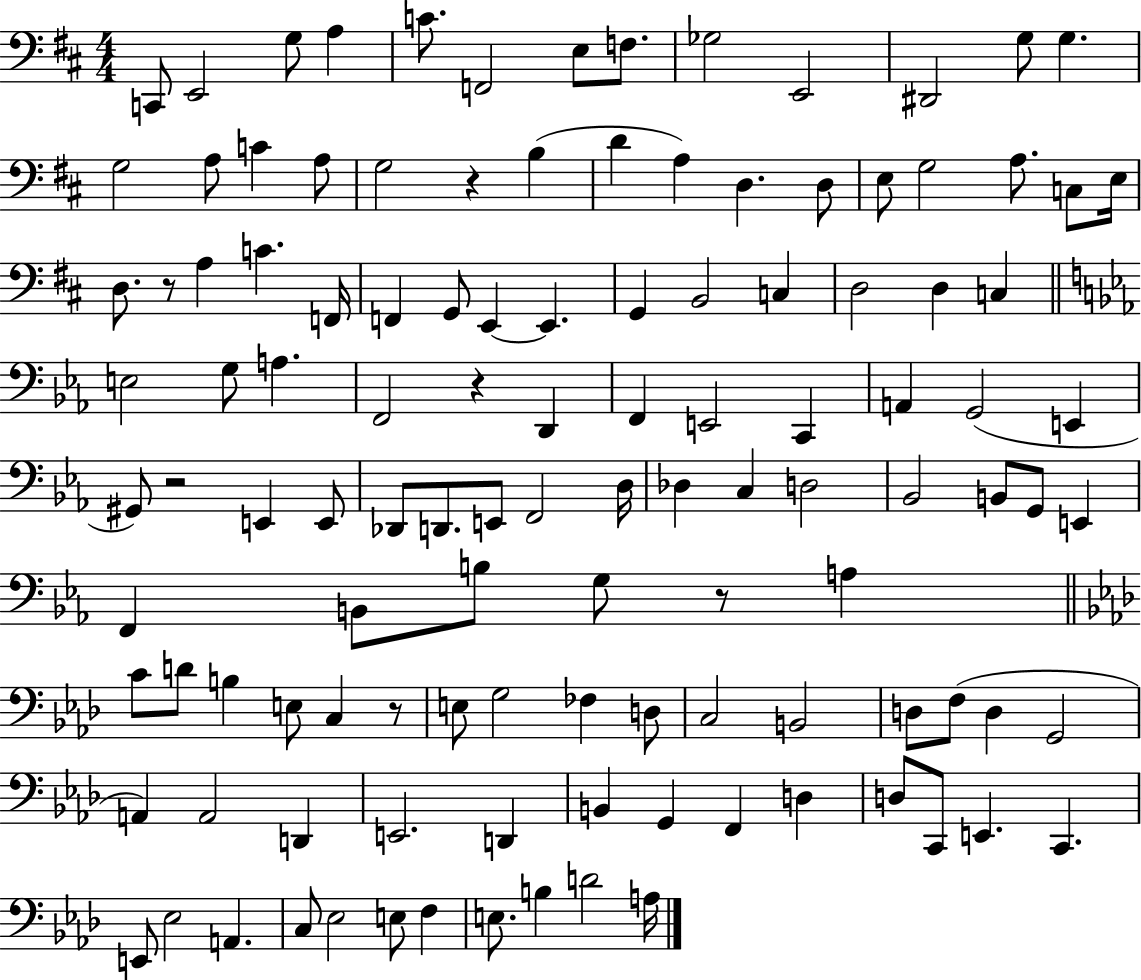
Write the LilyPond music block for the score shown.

{
  \clef bass
  \numericTimeSignature
  \time 4/4
  \key d \major
  c,8 e,2 g8 a4 | c'8. f,2 e8 f8. | ges2 e,2 | dis,2 g8 g4. | \break g2 a8 c'4 a8 | g2 r4 b4( | d'4 a4) d4. d8 | e8 g2 a8. c8 e16 | \break d8. r8 a4 c'4. f,16 | f,4 g,8 e,4~ e,4. | g,4 b,2 c4 | d2 d4 c4 | \break \bar "||" \break \key ees \major e2 g8 a4. | f,2 r4 d,4 | f,4 e,2 c,4 | a,4 g,2( e,4 | \break gis,8) r2 e,4 e,8 | des,8 d,8. e,8 f,2 d16 | des4 c4 d2 | bes,2 b,8 g,8 e,4 | \break f,4 b,8 b8 g8 r8 a4 | \bar "||" \break \key f \minor c'8 d'8 b4 e8 c4 r8 | e8 g2 fes4 d8 | c2 b,2 | d8 f8( d4 g,2 | \break a,4) a,2 d,4 | e,2. d,4 | b,4 g,4 f,4 d4 | d8 c,8 e,4. c,4. | \break e,8 ees2 a,4. | c8 ees2 e8 f4 | e8. b4 d'2 a16 | \bar "|."
}